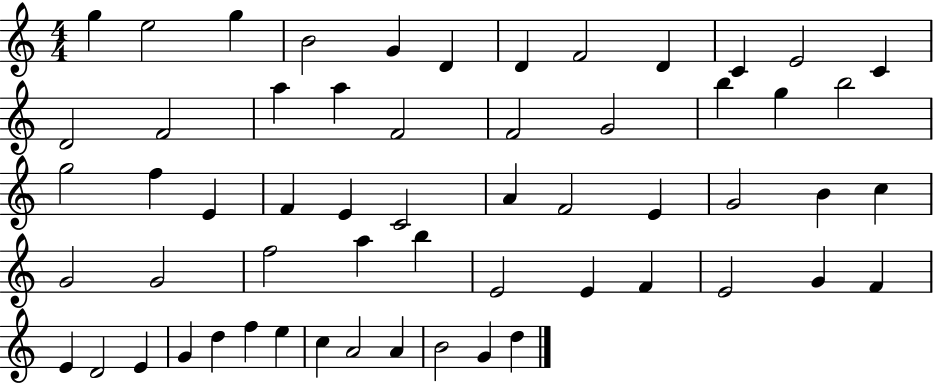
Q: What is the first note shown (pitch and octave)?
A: G5